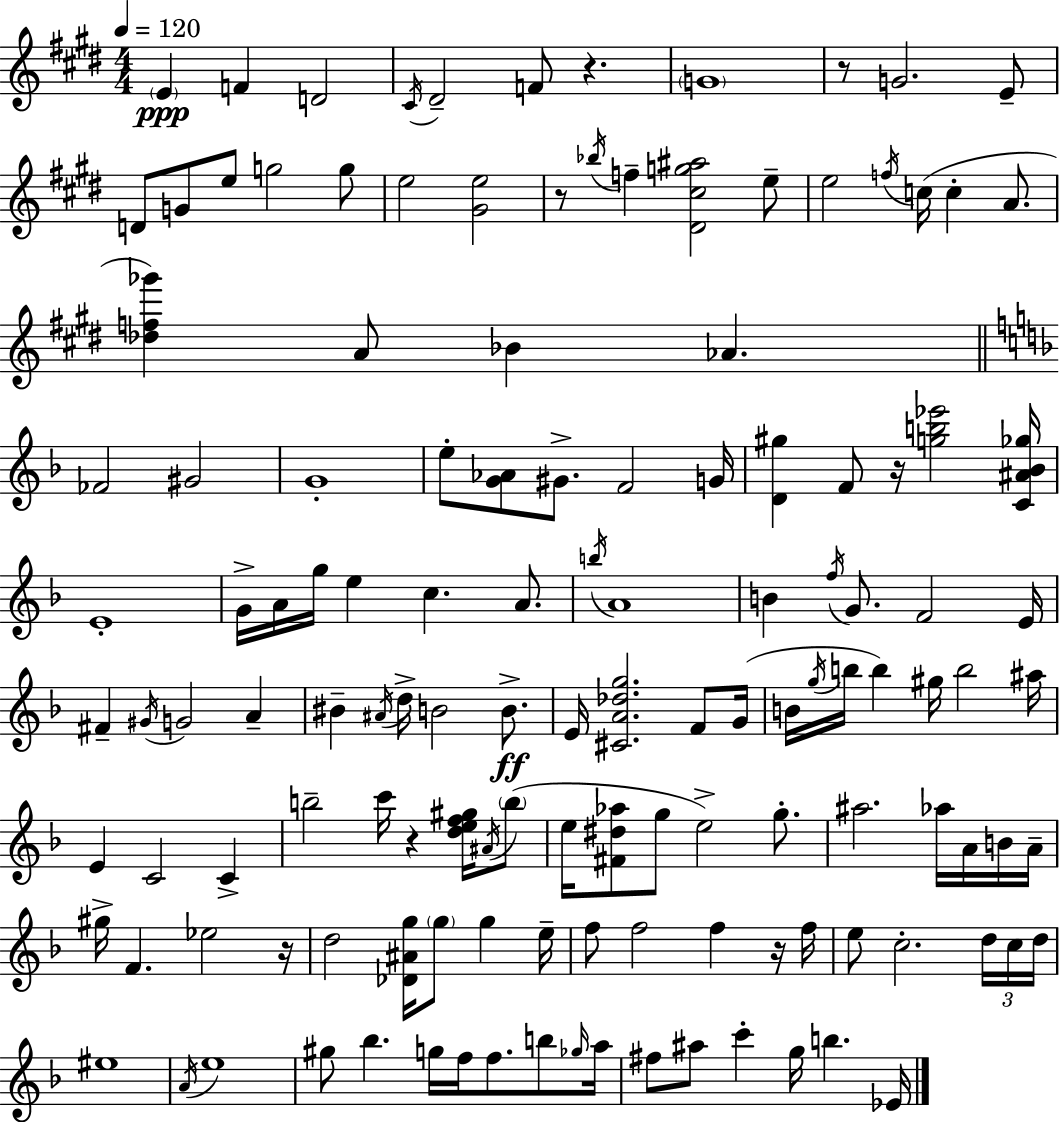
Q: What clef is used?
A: treble